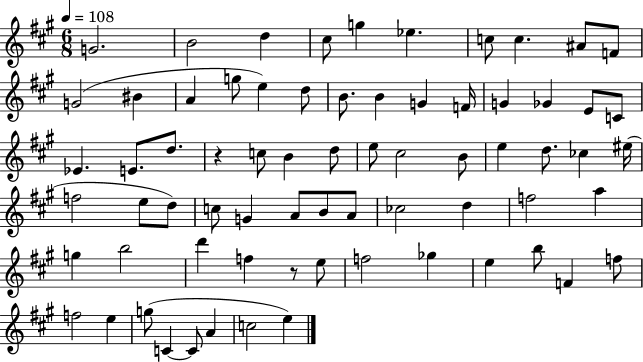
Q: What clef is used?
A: treble